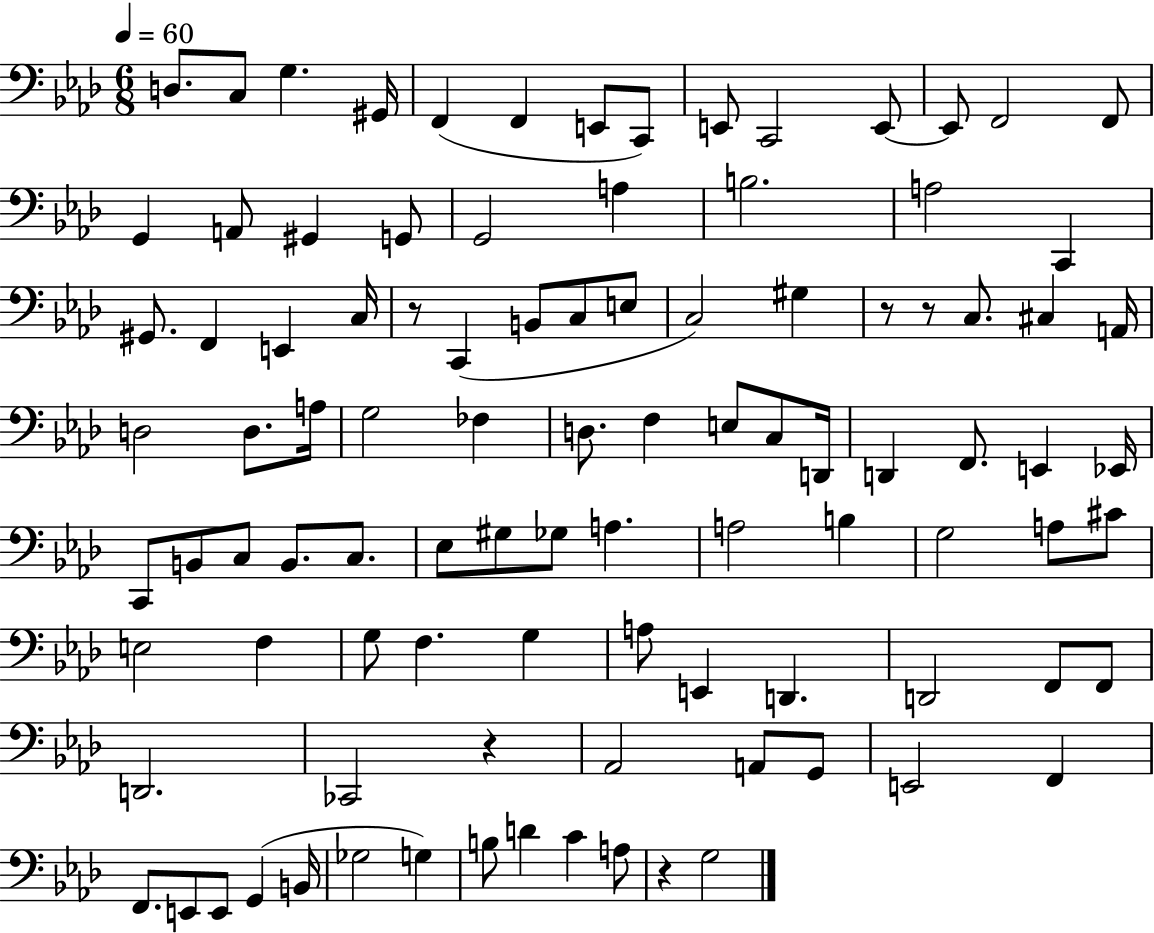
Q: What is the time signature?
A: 6/8